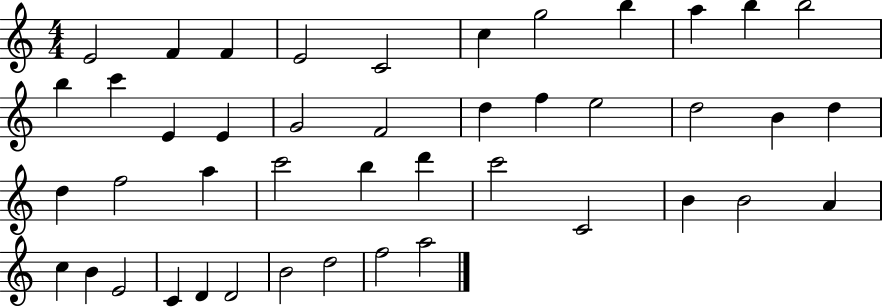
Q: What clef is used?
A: treble